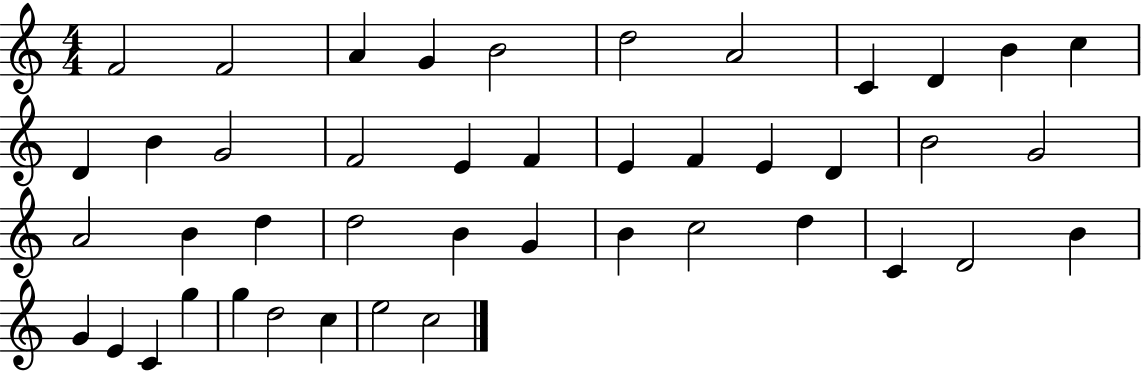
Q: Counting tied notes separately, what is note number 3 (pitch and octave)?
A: A4